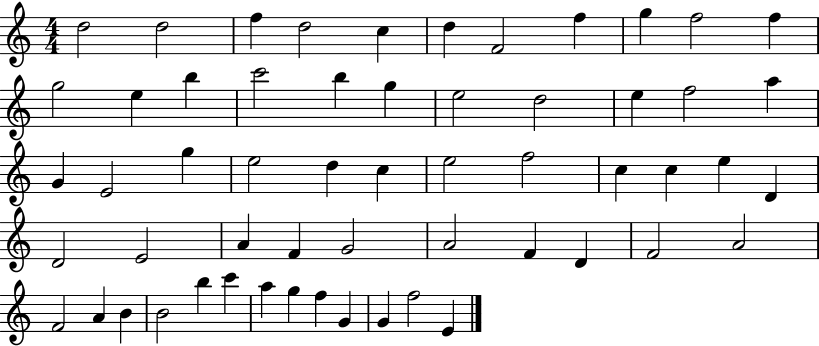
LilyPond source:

{
  \clef treble
  \numericTimeSignature
  \time 4/4
  \key c \major
  d''2 d''2 | f''4 d''2 c''4 | d''4 f'2 f''4 | g''4 f''2 f''4 | \break g''2 e''4 b''4 | c'''2 b''4 g''4 | e''2 d''2 | e''4 f''2 a''4 | \break g'4 e'2 g''4 | e''2 d''4 c''4 | e''2 f''2 | c''4 c''4 e''4 d'4 | \break d'2 e'2 | a'4 f'4 g'2 | a'2 f'4 d'4 | f'2 a'2 | \break f'2 a'4 b'4 | b'2 b''4 c'''4 | a''4 g''4 f''4 g'4 | g'4 f''2 e'4 | \break \bar "|."
}